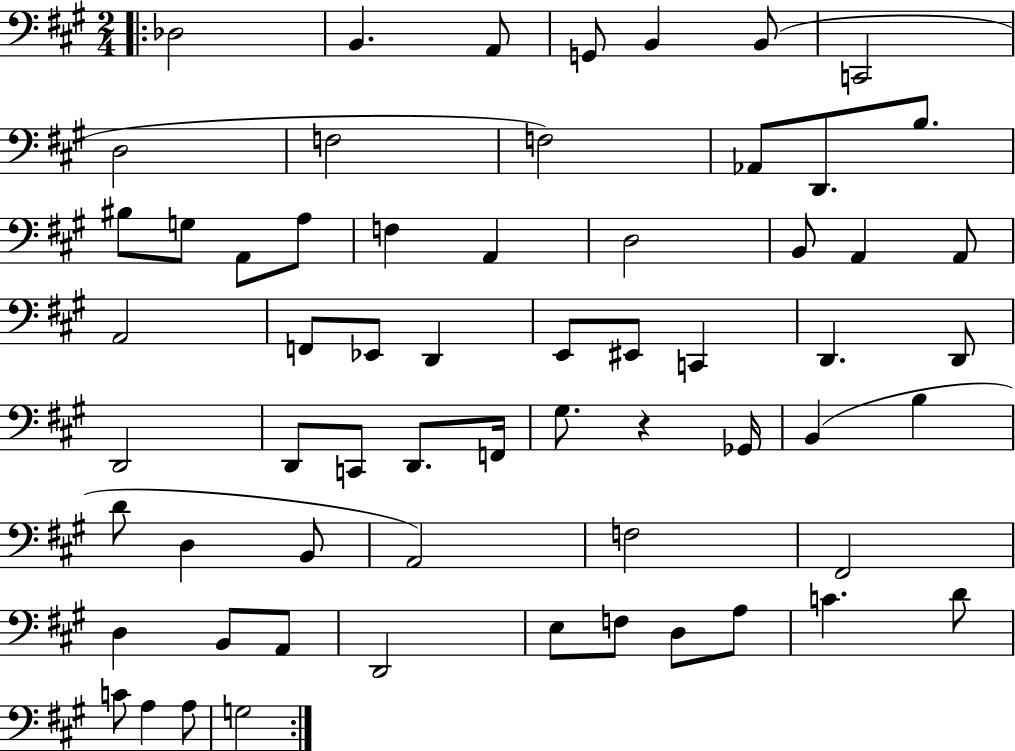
Db3/h B2/q. A2/e G2/e B2/q B2/e C2/h D3/h F3/h F3/h Ab2/e D2/e. B3/e. B#3/e G3/e A2/e A3/e F3/q A2/q D3/h B2/e A2/q A2/e A2/h F2/e Eb2/e D2/q E2/e E#2/e C2/q D2/q. D2/e D2/h D2/e C2/e D2/e. F2/s G#3/e. R/q Gb2/s B2/q B3/q D4/e D3/q B2/e A2/h F3/h F#2/h D3/q B2/e A2/e D2/h E3/e F3/e D3/e A3/e C4/q. D4/e C4/e A3/q A3/e G3/h